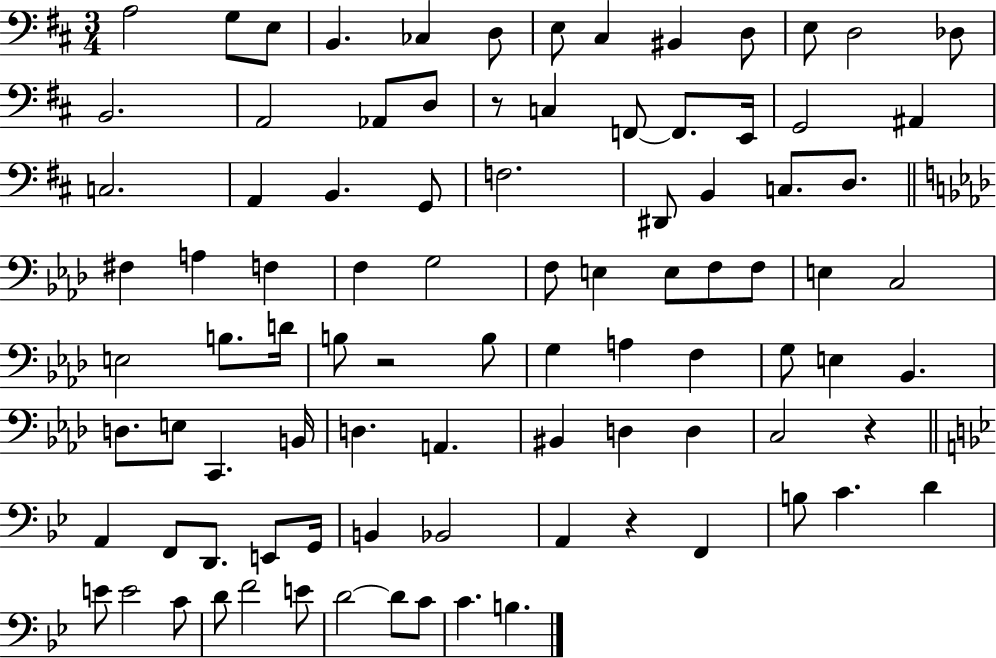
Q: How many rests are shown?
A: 4